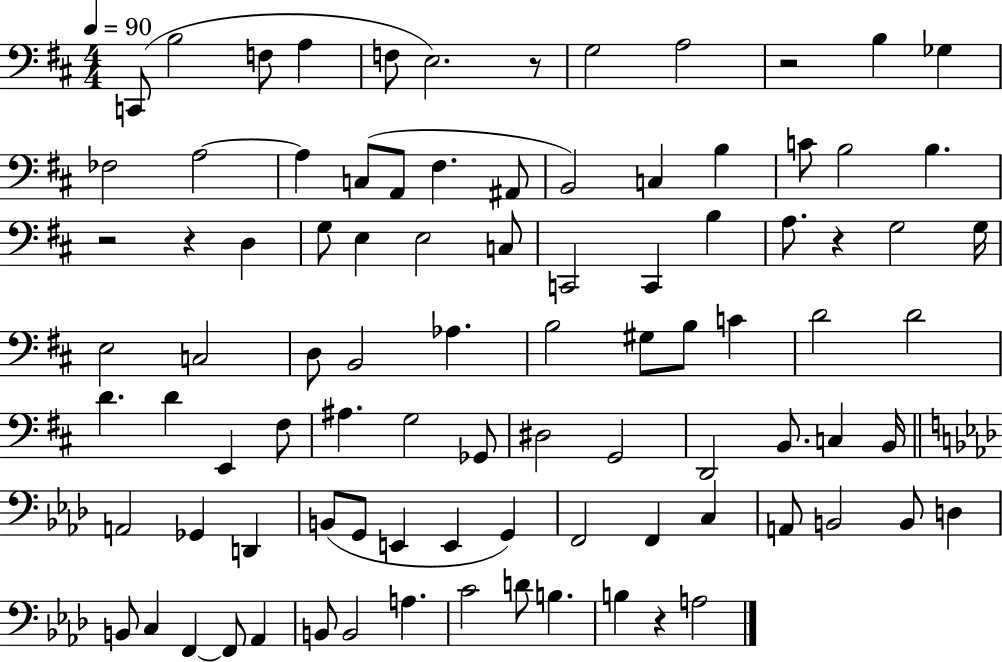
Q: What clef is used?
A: bass